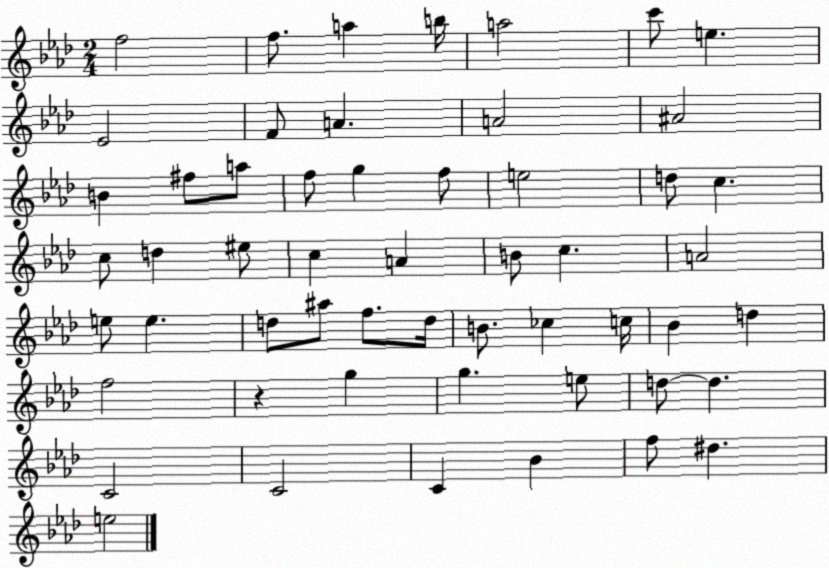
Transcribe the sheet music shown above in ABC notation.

X:1
T:
M:2/4
L:1/8
K:Ab
f4 | f3/2 =a2 =b/2 | =a4 | c' =e3 |
E4 | F =A3 | =A4 | ^A4 |
=B2 ^f =a | f g2 f | =e4 | =d c3 |
c =d2 ^e | c2 =A2 | =B c3 | =A4 |
=e =e3 | =d ^a f3/2 =d/2 | =B3/2 _c2 =c/2 | B2 =d2 |
f4 | z2 g2 | g3 =e | =d- =d3 |
C4 | C4 | C2 B2 | f ^d3 |
=e4 |]